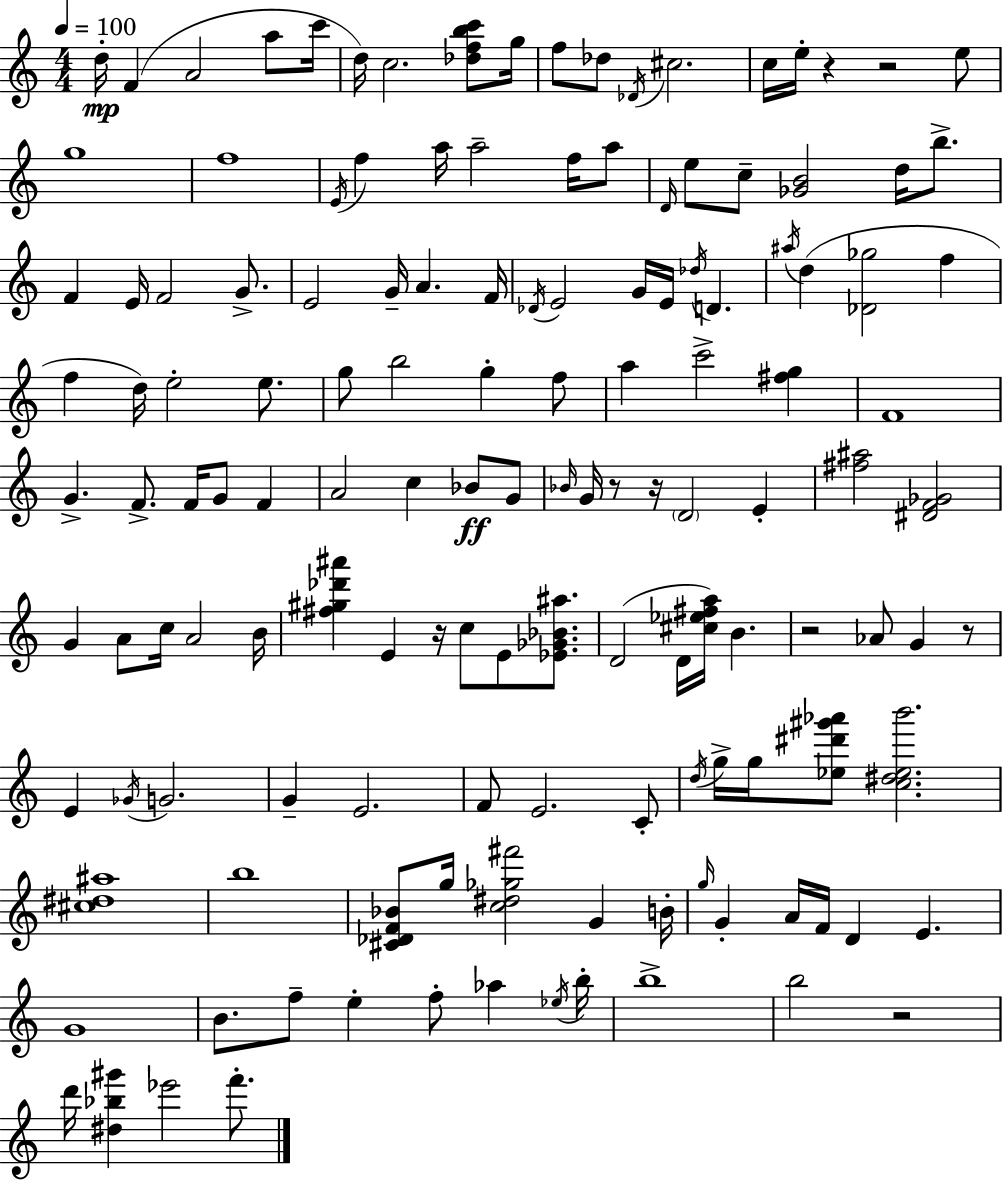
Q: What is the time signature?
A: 4/4